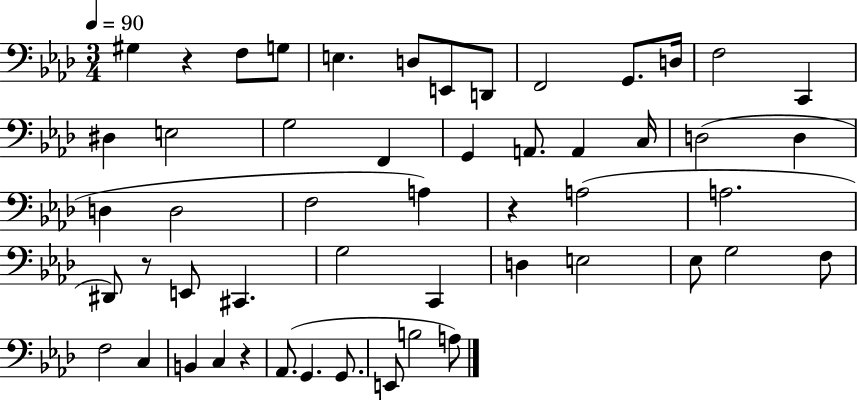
G#3/q R/q F3/e G3/e E3/q. D3/e E2/e D2/e F2/h G2/e. D3/s F3/h C2/q D#3/q E3/h G3/h F2/q G2/q A2/e. A2/q C3/s D3/h D3/q D3/q D3/h F3/h A3/q R/q A3/h A3/h. D#2/e R/e E2/e C#2/q. G3/h C2/q D3/q E3/h Eb3/e G3/h F3/e F3/h C3/q B2/q C3/q R/q Ab2/e. G2/q. G2/e. E2/e B3/h A3/e